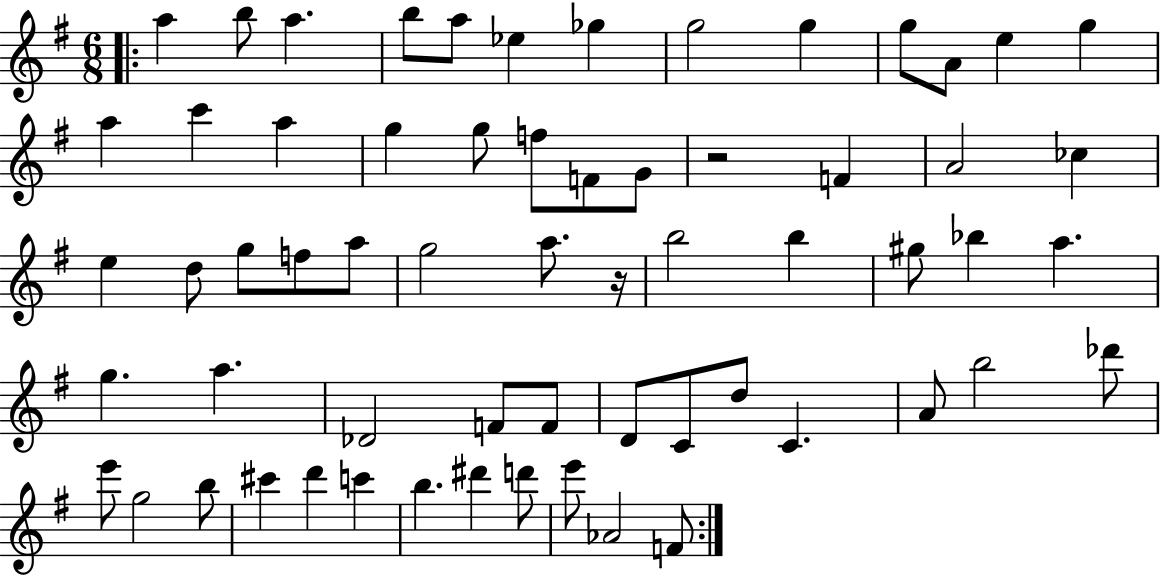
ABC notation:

X:1
T:
M:6/8
L:1/8
K:G
|: a2 b a3 | b a _e2 _g2 | g4 g2 | g A e2 g2 |
a2 c'2 a2 | g2 g =f =F G | z4 =F2 | A4 _c2 |
e2 d g =f a | g4 a3/2 z/2 | b4 b2 | ^g _b2 a3 |
g3 a3 | _D4 =F =F | D C d C3 | A b4 _d' |
e' g4 b | ^c'2 d'2 =c'2 | b3 ^d'2 =d' | e' _A4 =F :|